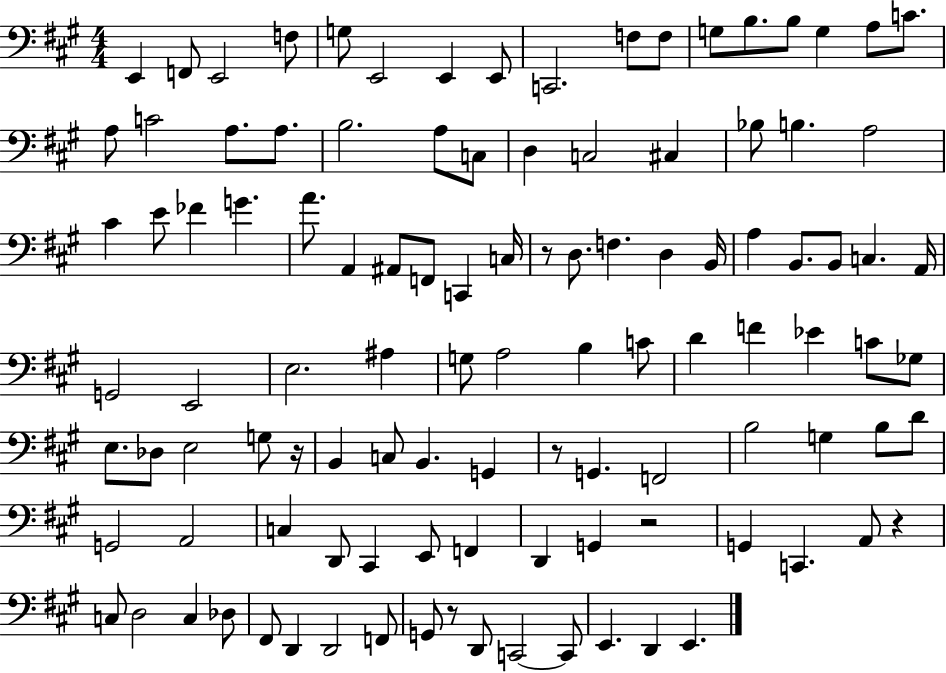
{
  \clef bass
  \numericTimeSignature
  \time 4/4
  \key a \major
  e,4 f,8 e,2 f8 | g8 e,2 e,4 e,8 | c,2. f8 f8 | g8 b8. b8 g4 a8 c'8. | \break a8 c'2 a8. a8. | b2. a8 c8 | d4 c2 cis4 | bes8 b4. a2 | \break cis'4 e'8 fes'4 g'4. | a'8. a,4 ais,8 f,8 c,4 c16 | r8 d8. f4. d4 b,16 | a4 b,8. b,8 c4. a,16 | \break g,2 e,2 | e2. ais4 | g8 a2 b4 c'8 | d'4 f'4 ees'4 c'8 ges8 | \break e8. des8 e2 g8 r16 | b,4 c8 b,4. g,4 | r8 g,4. f,2 | b2 g4 b8 d'8 | \break g,2 a,2 | c4 d,8 cis,4 e,8 f,4 | d,4 g,4 r2 | g,4 c,4. a,8 r4 | \break c8 d2 c4 des8 | fis,8 d,4 d,2 f,8 | g,8 r8 d,8 c,2~ c,8 | e,4. d,4 e,4. | \break \bar "|."
}